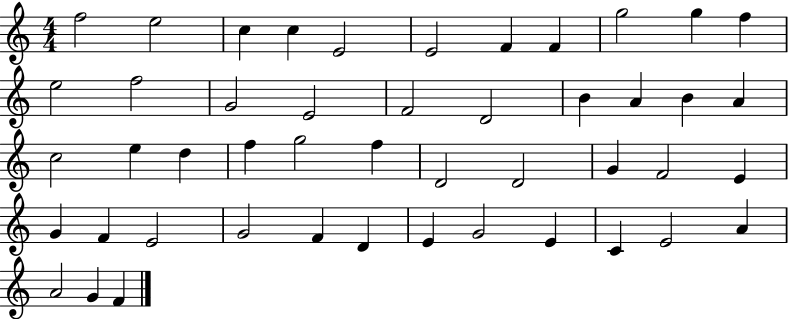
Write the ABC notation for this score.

X:1
T:
M:4/4
L:1/8
K:C
f4 e4 | c2 c2 E4 | E4 F2 F2 | g4 g2 f2 |
e4 f4 | G4 E4 | F4 D4 | B2 A2 B2 A2 |
c4 e2 d2 | f2 g4 f2 | D4 D4 | G2 F4 E2 |
G2 F2 E4 | G4 F2 D2 | E2 G4 E2 | C2 E4 A2 |
A4 G2 F2 |]